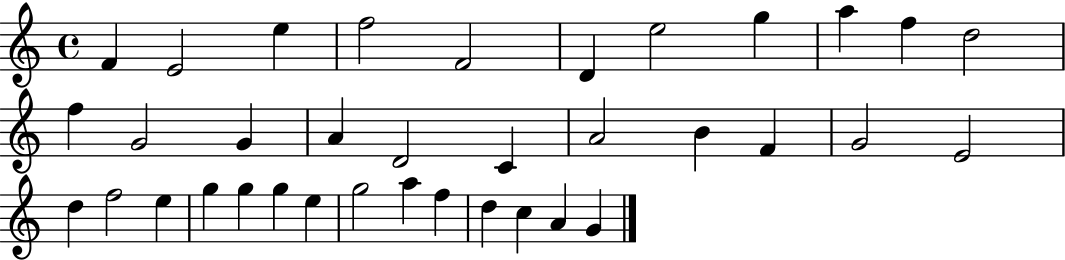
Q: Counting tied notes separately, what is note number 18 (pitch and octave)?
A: A4